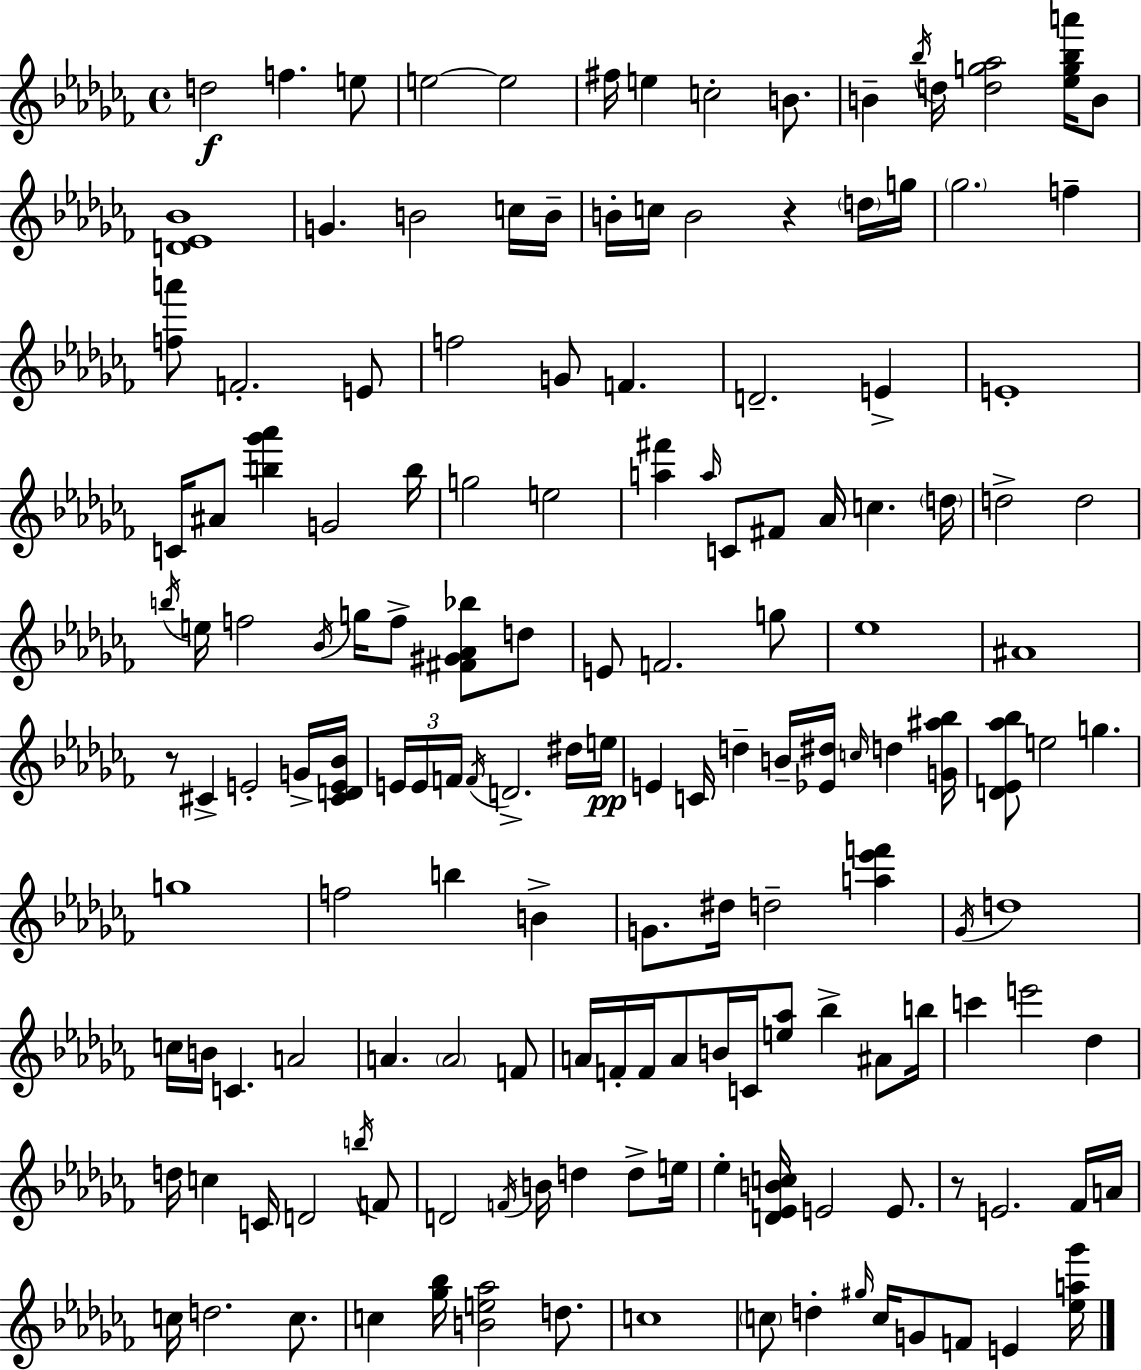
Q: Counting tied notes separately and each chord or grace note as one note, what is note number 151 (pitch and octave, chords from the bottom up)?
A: E4